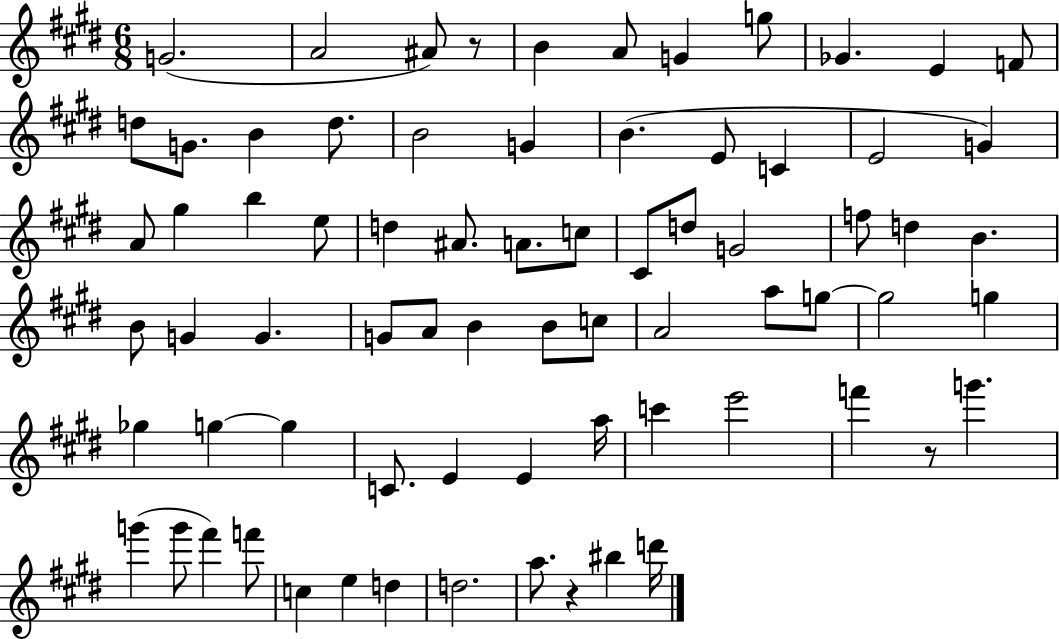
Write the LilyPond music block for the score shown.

{
  \clef treble
  \numericTimeSignature
  \time 6/8
  \key e \major
  g'2.( | a'2 ais'8) r8 | b'4 a'8 g'4 g''8 | ges'4. e'4 f'8 | \break d''8 g'8. b'4 d''8. | b'2 g'4 | b'4.( e'8 c'4 | e'2 g'4) | \break a'8 gis''4 b''4 e''8 | d''4 ais'8. a'8. c''8 | cis'8 d''8 g'2 | f''8 d''4 b'4. | \break b'8 g'4 g'4. | g'8 a'8 b'4 b'8 c''8 | a'2 a''8 g''8~ | g''2 g''4 | \break ges''4 g''4~ g''4 | c'8. e'4 e'4 a''16 | c'''4 e'''2 | f'''4 r8 g'''4. | \break g'''4( g'''8 fis'''4) f'''8 | c''4 e''4 d''4 | d''2. | a''8. r4 bis''4 d'''16 | \break \bar "|."
}